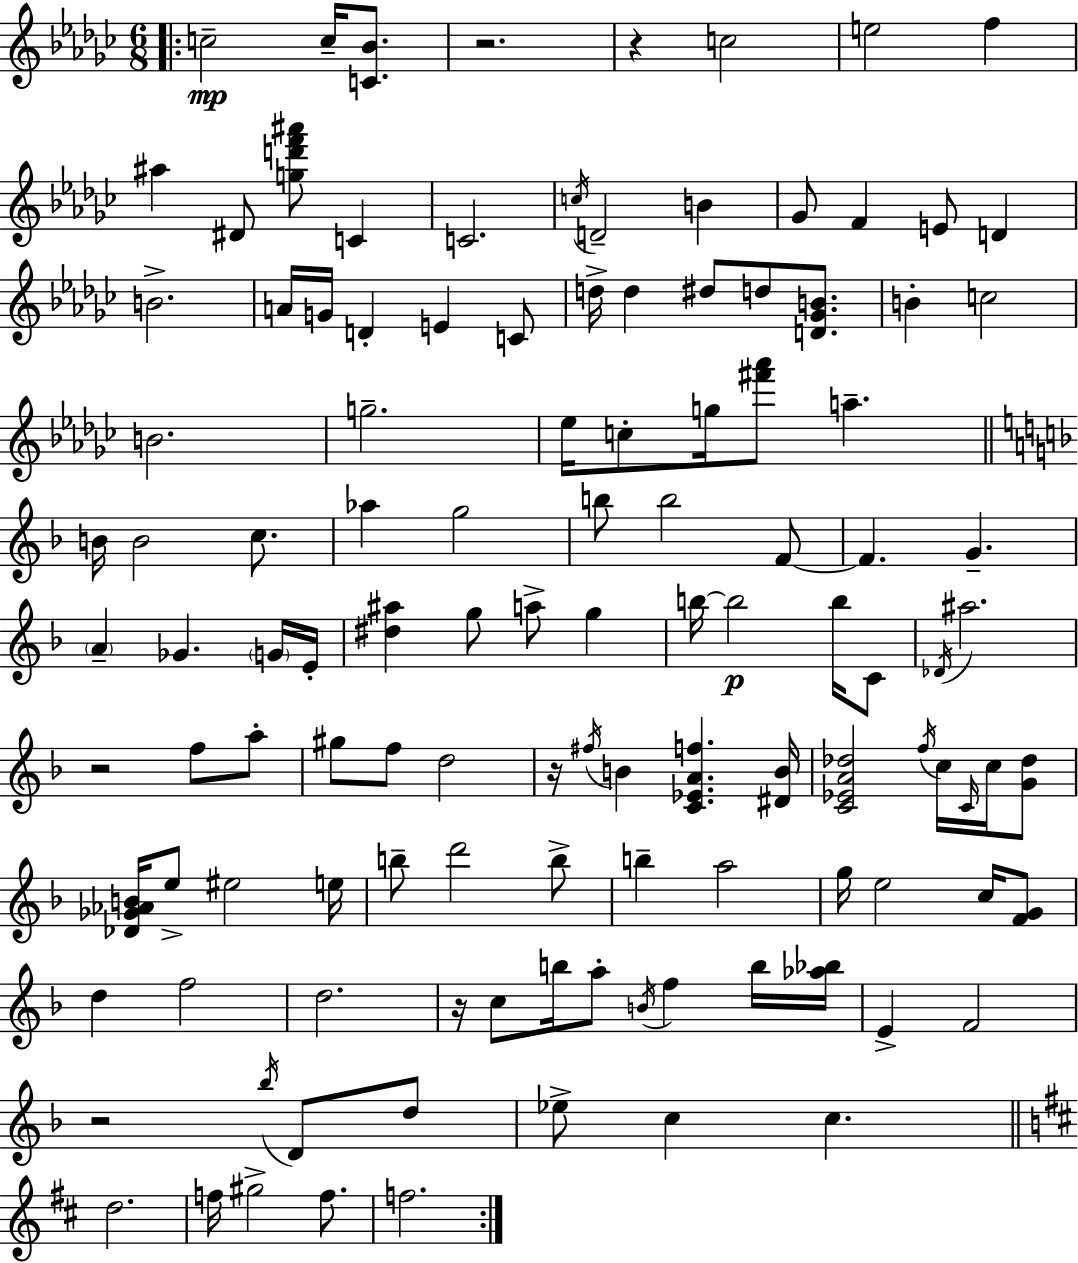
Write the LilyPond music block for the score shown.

{
  \clef treble
  \numericTimeSignature
  \time 6/8
  \key ees \minor
  \repeat volta 2 { \bar ".|:" c''2--\mp c''16-- <c' bes'>8. | r2. | r4 c''2 | e''2 f''4 | \break ais''4 dis'8 <g'' d''' f''' ais'''>8 c'4 | c'2. | \acciaccatura { c''16 } d'2-- b'4 | ges'8 f'4 e'8 d'4 | \break b'2.-> | a'16 g'16 d'4-. e'4 c'8 | d''16-> d''4 dis''8 d''8 <d' ges' b'>8. | b'4-. c''2 | \break b'2. | g''2.-- | ees''16 c''8-. g''16 <fis''' aes'''>8 a''4.-- | \bar "||" \break \key f \major b'16 b'2 c''8. | aes''4 g''2 | b''8 b''2 f'8~ | f'4. g'4.-- | \break \parenthesize a'4-- ges'4. \parenthesize g'16 e'16-. | <dis'' ais''>4 g''8 a''8-> g''4 | b''16~ b''2\p b''16 c'8 | \acciaccatura { des'16 } ais''2. | \break r2 f''8 a''8-. | gis''8 f''8 d''2 | r16 \acciaccatura { fis''16 } b'4 <c' ees' a' f''>4. <dis' b'>16 | <c' ees' a' des''>2 \acciaccatura { f''16 } c''16 \grace { c'16 } c''16 <g' des''>8 | \break <des' ges' aes' b'>16 e''8-> eis''2 e''16 | b''8-- d'''2 b''8-> | b''4-- a''2 | g''16 e''2 c''16 <f' g'>8 | \break d''4 f''2 | d''2. | r16 c''8 b''16 a''8-. \acciaccatura { b'16 } f''4 b''16 <aes'' bes''>16 | e'4-> f'2 | \break r2 \acciaccatura { bes''16 } d'8 d''8 | ees''8-> c''4 c''4. | \bar "||" \break \key b \minor d''2. | f''16 gis''2-> f''8. | f''2. | }
}